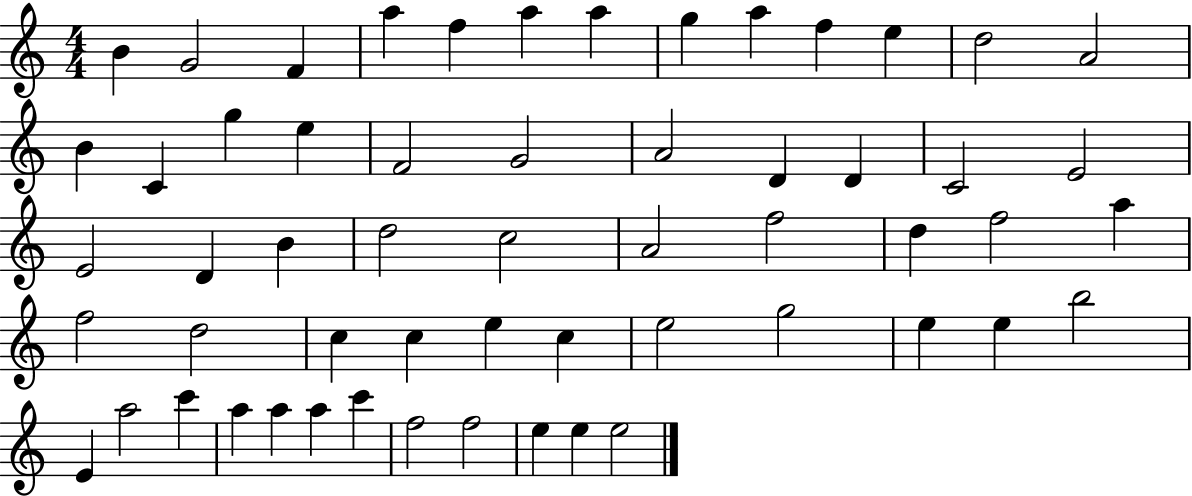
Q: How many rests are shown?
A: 0